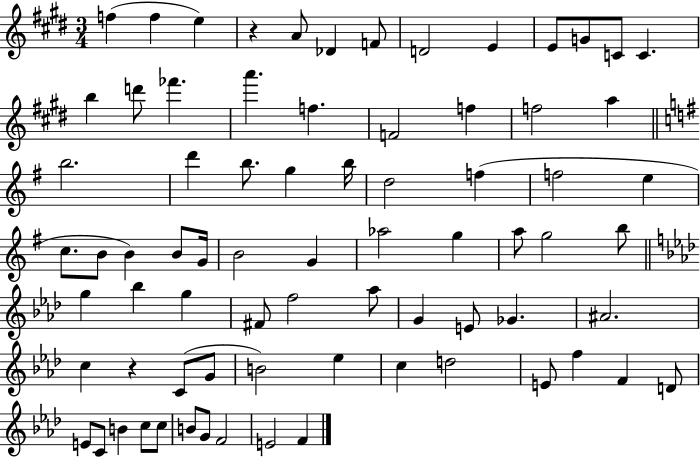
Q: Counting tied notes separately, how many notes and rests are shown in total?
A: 75